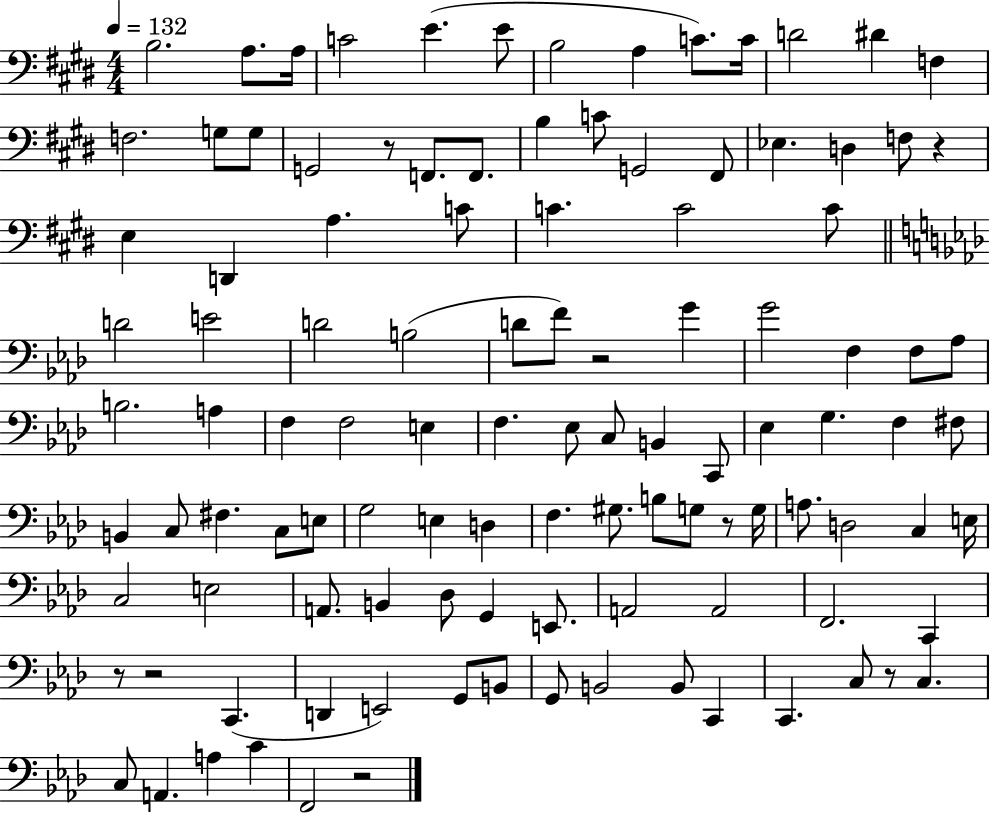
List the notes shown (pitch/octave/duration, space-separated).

B3/h. A3/e. A3/s C4/h E4/q. E4/e B3/h A3/q C4/e. C4/s D4/h D#4/q F3/q F3/h. G3/e G3/e G2/h R/e F2/e. F2/e. B3/q C4/e G2/h F#2/e Eb3/q. D3/q F3/e R/q E3/q D2/q A3/q. C4/e C4/q. C4/h C4/e D4/h E4/h D4/h B3/h D4/e F4/e R/h G4/q G4/h F3/q F3/e Ab3/e B3/h. A3/q F3/q F3/h E3/q F3/q. Eb3/e C3/e B2/q C2/e Eb3/q G3/q. F3/q F#3/e B2/q C3/e F#3/q. C3/e E3/e G3/h E3/q D3/q F3/q. G#3/e. B3/e G3/e R/e G3/s A3/e. D3/h C3/q E3/s C3/h E3/h A2/e. B2/q Db3/e G2/q E2/e. A2/h A2/h F2/h. C2/q R/e R/h C2/q. D2/q E2/h G2/e B2/e G2/e B2/h B2/e C2/q C2/q. C3/e R/e C3/q. C3/e A2/q. A3/q C4/q F2/h R/h